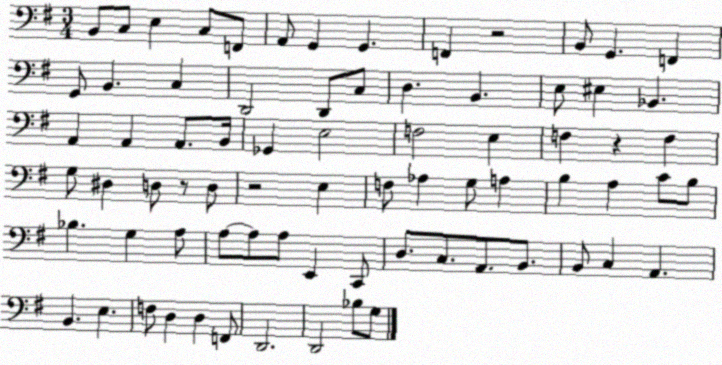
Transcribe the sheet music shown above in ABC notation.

X:1
T:
M:3/4
L:1/8
K:G clef=bass
B,, C, E,2 C, =F,, | A,, G,,2 G,,3 | =F,,2 z4 | B,, G,,3 =F,,2 |
G,, B,,3 C,2 | D,,4 D,, C, | D,3 B,,3 | E, ^E,2 _B,,3 |
A,,2 A,,2 A,,3/2 B,,/2 | _G,,2 E,4 | =F,4 E,2 | =F,2 z2 =F,2 |
G, ^D,2 =D, z =D, | z4 E,2 | =F, _A,2 G, =A,2 | B,2 A,2 C B, |
_B,3 G,2 A, | A,- A, A, E,,2 C,, | D,3/2 C,3/2 A,,3/2 B,,3/2 | B,, C,2 A,,3 |
B,,3 E,3 | =F, D,2 D,2 =F,, | D,,6 | D,,4 _B, G, |]